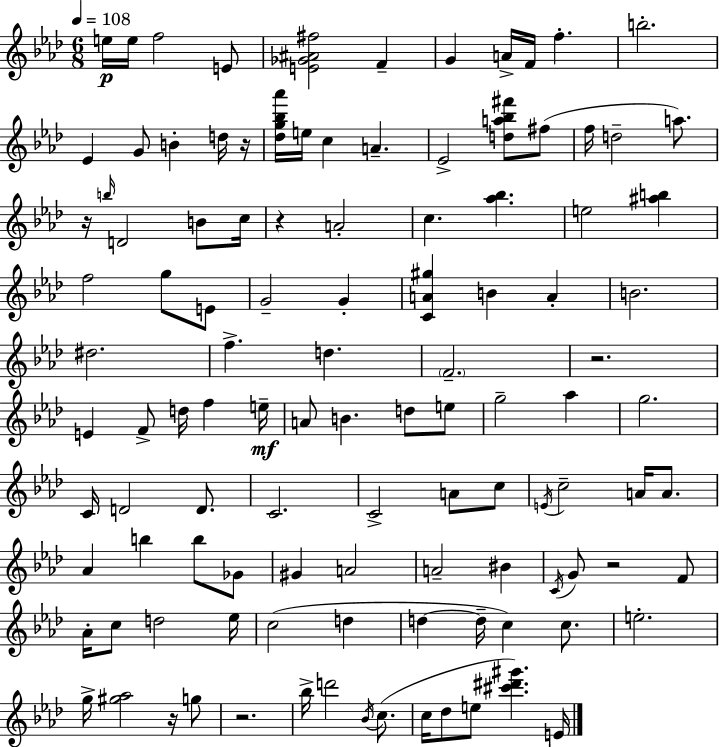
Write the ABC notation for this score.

X:1
T:
M:6/8
L:1/8
Q:1/4=108
K:Ab
!p!=e/2 =e/2 f4 =E | [=E_G^A^f]4 !tenuto!=F2 | G2 !accent!=A/2 F/2 .f3 | .=b6 |
E2 G .=B2 =d/2 z/2 | [dgba']/2 =e/2 c2 !tenuto!=A3 | !accent!E4 [=d=ab^f'] (^f | f/2 !tenuto!=d4 =a3/2) |
z/2 {=b/2} =D4 =B c/2 | z2 .=A4 | c3 [ab]3 | =e4 [^a=b]2 |
f4 g =E | !tenuto!G4 .G2 | [C=A^g]2 =B2 .=A2 | =B6 |
^d6 | !accent!f3 =d3 | !tenuto!F6 | z6 |
=E2 !accent!F =d/2 f2 !mf!!tenuto!=e/2 | =A =B3 =d =e | !tenuto!g4 a2 | g6 |
C/2 =D4 =D3/2 | C6 | !accent!C4 =A c | {/=E/2} !tenuto!c4 =A/2 =A3/2 |
A2 =b2 =b _G | ^G2 =A4 | !tenuto!=A4 ^B2 | {/C/2} G z4 F |
.A/2 c =d4 e/2 | (c4 =d2 | =d2- !tenuto!=d/2 c2) c3/2 | .=e6 |
!accent!g/2 [^ga]4 z/2 =g | z6 | !accent!b/2 =d'4 {/B/2} (c3/2 | c/2 d =e [^c'^d'^g']3) =E/2 |]